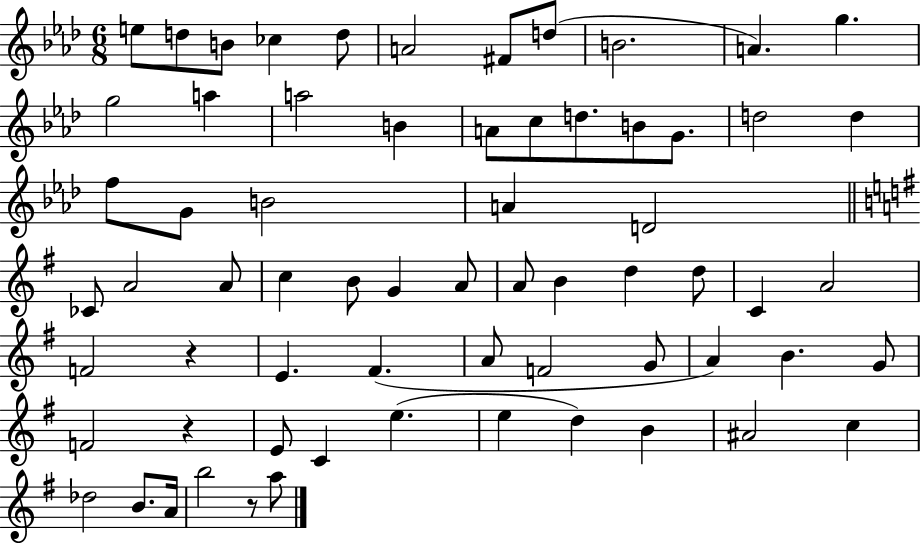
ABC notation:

X:1
T:
M:6/8
L:1/8
K:Ab
=e =d =B _c2 =d | =A4 ^F (=d | =B6 | =A3) g3 |
g4 =a2 | =a4 =B2 | =A c =d3/2 =B G3/2 | =d4 =d2 |
f G =B4 | =A2 =D4 ||
K:G
_C A4 A | c2 B G2 A | A B2 d2 d | C2 A4 |
=F4 z2 | E3 (F3 | A =F4 G | A2) B3 G |
=F4 z2 | E C2 (e3 | e2 d2) B2 | ^A4 c2 |
_d4 B3/2 A/2 | b4 z a |]